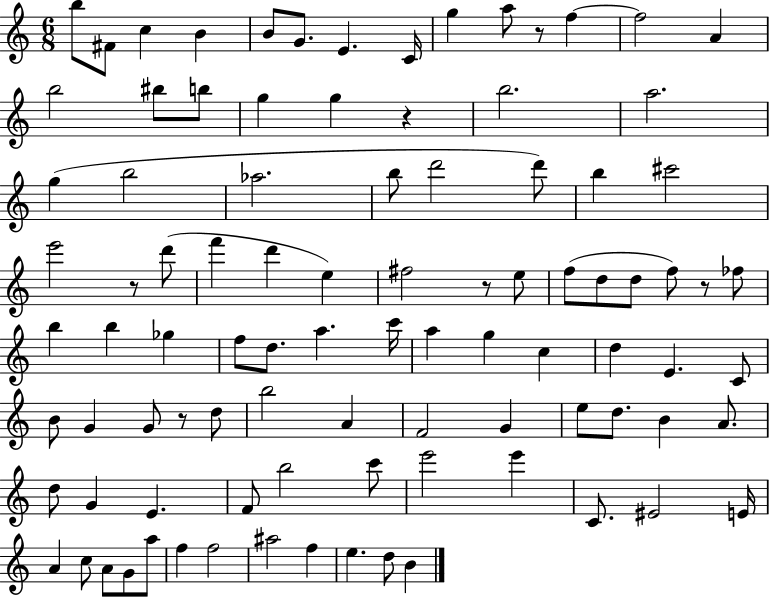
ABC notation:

X:1
T:
M:6/8
L:1/8
K:C
b ^F c2 B2 | B G3/2 E3 C/2 | g2 a z f2- | f4 A2 |
b4 ^b =b | g2 g2 z2 | b6 | a6 |
(g2 b4 | _a6 | b d'4 d') | b2 ^c'4 |
e'4 z (d' | f'2 d'2 e2) | ^f4 z e | (f d d f) z _f |
b2 b2 _g2 | f d3/2 a3 c'/2 | a2 g2 c2 | d2 E3 C |
B G2 G z d | b4 A2 | F4 G2 | e d3/2 B2 A3/2 |
d G2 E3 | F b4 c' | e'4 e'2 | C3/2 ^E4 =E/2 |
A2 c A G a | f2 f4 | ^a4 f2 | e3 d B2 |]